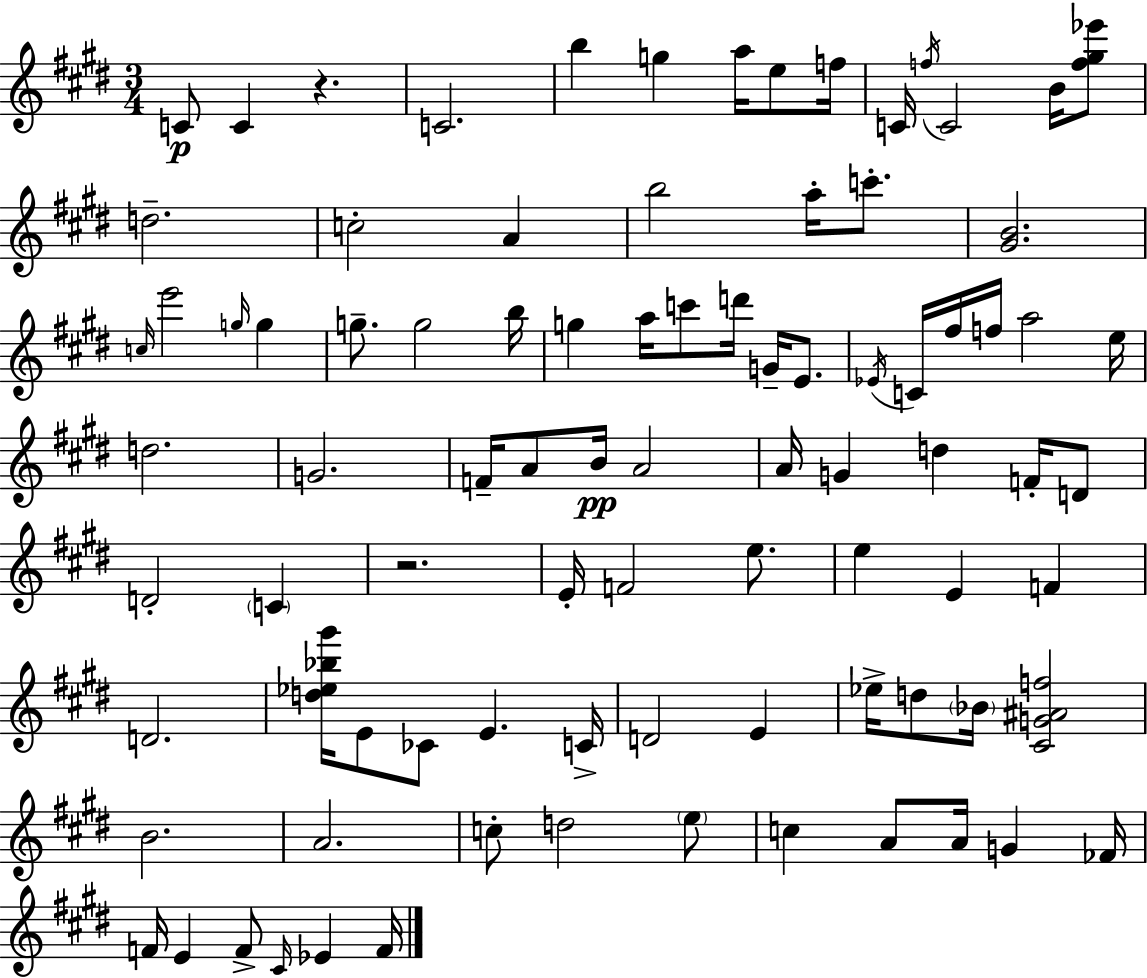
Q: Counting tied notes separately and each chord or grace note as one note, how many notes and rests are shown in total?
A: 88